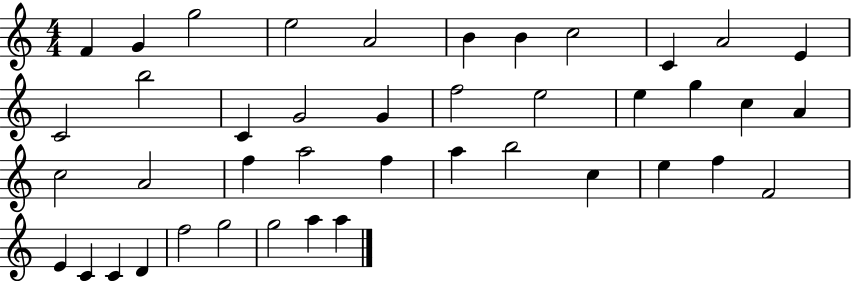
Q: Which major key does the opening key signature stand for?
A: C major